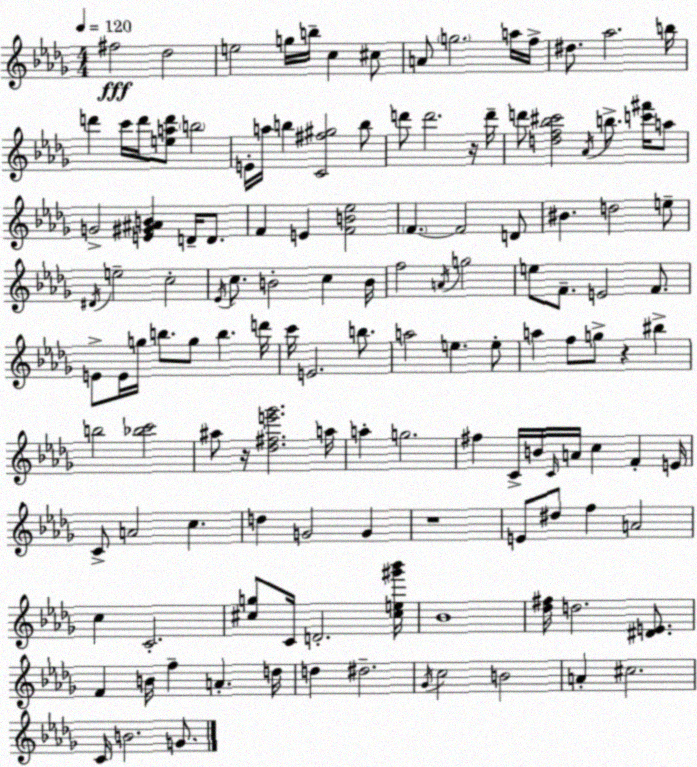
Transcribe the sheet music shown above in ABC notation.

X:1
T:
M:4/4
L:1/8
Q:1/4=120
K:Bbm
!fff!^f4 d4 | =e4 =g/2 !tenuto!=b/2 c2 ^c | =A =g6 =a/2 !accent!f/2 | ^d3/2 a6 =b/2 |
=d'2 c'/2 =d'/2 [=e=a=d'] =b4 | .=E/2 =a/2 =b2 [C^f^g]4 =b | =d' =d'6 z/2 !tenuto!=d'/2 | =d' [=dfb^c']4 {/A/2} !accent!=b3/2 [=c'^f']/2 =a |
!accent!=G4 [=E^G^A=B]2 !tenuto!=D/2 =D3/2 | F2 =E2 [F=B_e]4 | F3- F4 =D | ^B3 =d4 !tenuto!=e |
{/^D/2} !tenuto!=e4 .c4 | {/E/2} c3/2 .=B4 c2 =B/2 | f4 {/=A/2} =g4 | =e !tenuto!F3/2 =E4 F3/2 |
!accent!=E =E/2 =g/2 =b3/2 =g =b3 =d'/2 | c'/2 =E6 =b3/2 | =a4 =e3 .=e | =a2 f !accent!=g z2 !accent!^b2 |
=b4 [_bc']4 | ^a z/2 [d^f=e'g']6 =a/2 | .=a2 =g6 | ^f2 !accent!C/2 =B/2 {C/2} =A/2 c2 .=F2 =E/2 |
!accent!C =A4 c3 | =d2 =G4 =G2 | z8 | =E ^d f2 =A4 |
c2 .C6 | [^c=g] =C/2 .=D6 [^c=e^g'b']/2 | B8 | [d^f]/2 =d6 [^D=E]3/2 |
F2 =B/2 !tenuto!f2 .=A3 =d/2 | =d2 !tenuto!^d6 | {/G/2} c4 =B4 | .=A2 ^c6 |
C/2 =B6 =G3/2 |]